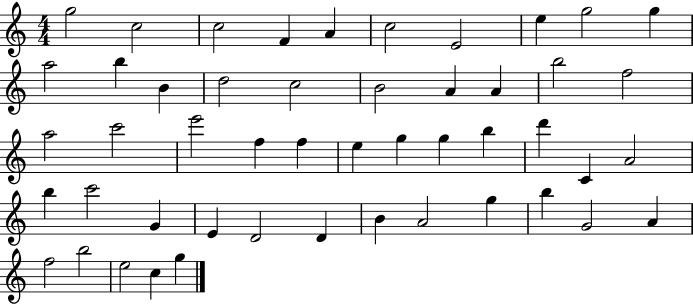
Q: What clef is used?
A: treble